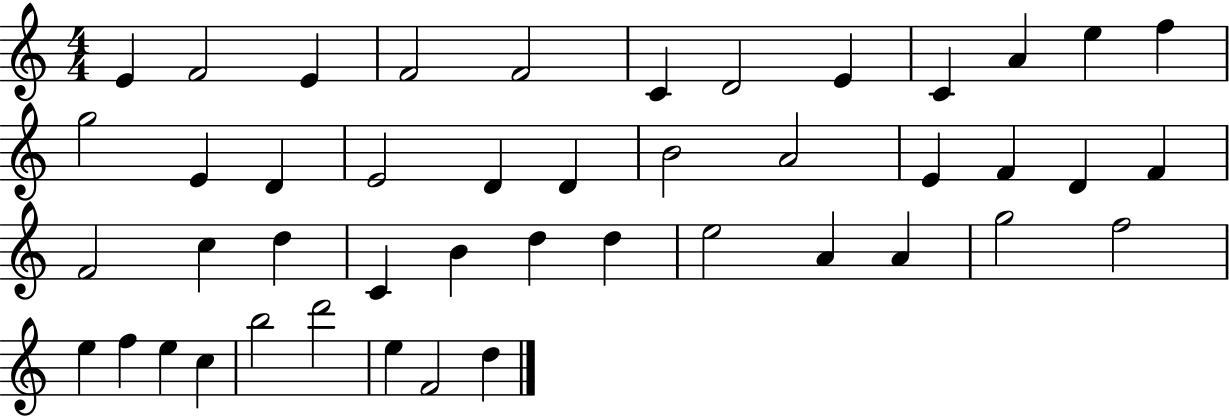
E4/q F4/h E4/q F4/h F4/h C4/q D4/h E4/q C4/q A4/q E5/q F5/q G5/h E4/q D4/q E4/h D4/q D4/q B4/h A4/h E4/q F4/q D4/q F4/q F4/h C5/q D5/q C4/q B4/q D5/q D5/q E5/h A4/q A4/q G5/h F5/h E5/q F5/q E5/q C5/q B5/h D6/h E5/q F4/h D5/q